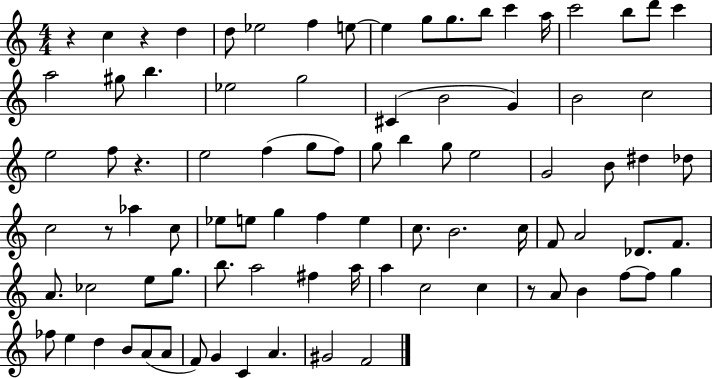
{
  \clef treble
  \numericTimeSignature
  \time 4/4
  \key c \major
  r4 c''4 r4 d''4 | d''8 ees''2 f''4 e''8~ | e''4 g''8 g''8. b''8 c'''4 a''16 | c'''2 b''8 d'''8 c'''4 | \break a''2 gis''8 b''4. | ees''2 g''2 | cis'4( b'2 g'4) | b'2 c''2 | \break e''2 f''8 r4. | e''2 f''4( g''8 f''8) | g''8 b''4 g''8 e''2 | g'2 b'8 dis''4 des''8 | \break c''2 r8 aes''4 c''8 | ees''8 e''8 g''4 f''4 e''4 | c''8. b'2. c''16 | f'8 a'2 des'8. f'8. | \break a'8. ces''2 e''8 g''8. | b''8. a''2 fis''4 a''16 | a''4 c''2 c''4 | r8 a'8 b'4 f''8~ f''8 g''4 | \break fes''8 e''4 d''4 b'8 a'8( a'8 | f'8) g'4 c'4 a'4. | gis'2 f'2 | \bar "|."
}